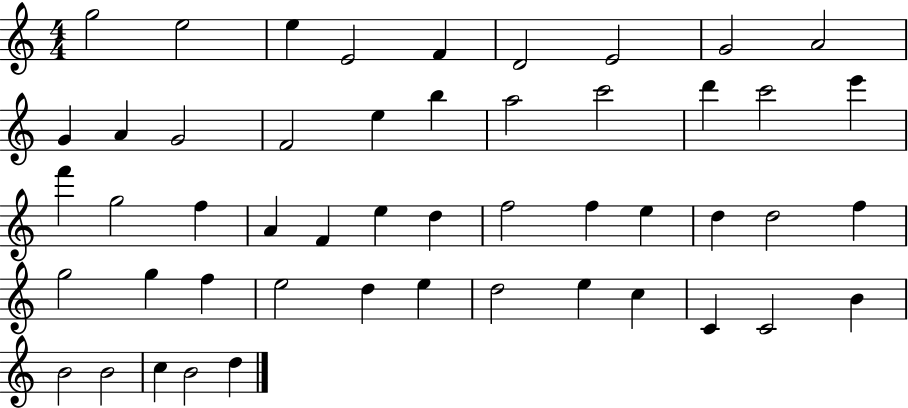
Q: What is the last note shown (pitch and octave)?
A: D5